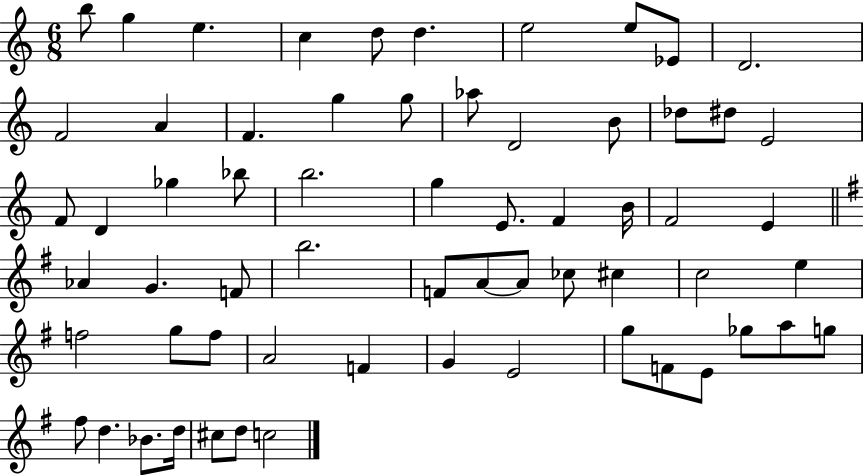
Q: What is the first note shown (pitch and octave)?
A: B5